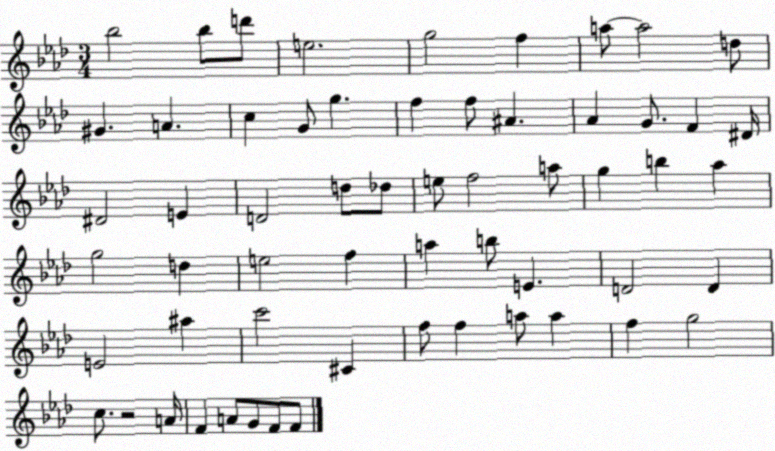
X:1
T:
M:3/4
L:1/8
K:Ab
b4 b =d' | =e6 | g4 f2 | =a- =a4 =d |
^G3 =A3 | c2 G g3 | f2 f ^A3 | A2 G3/2 F2 ^D/2 |
^D4 =E2 | =D4 =d _d | =e f4 =a | g2 =b2 a2 |
g4 =d2 | =e4 f2 | =a2 =b =E3 | =D4 =D2 |
=E4 ^a2 | c'4 ^C2 | f f2 =a =a2 | f2 g4 |
c3/2 z4 =A/2 | F2 =A G F F |]